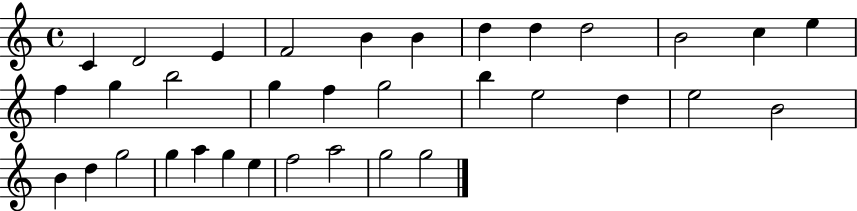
X:1
T:
M:C
L:1/8
K:C
C2 D4 E2 | F4 B2 B2 | d2 d2 d4 | B4 c2 e2 |
f2 g2 b4 | g2 f2 g4 | b2 e4 d2 | e4 B4 |
B2 d2 g4 | g2 a2 g2 e2 | f4 a4 | g4 g4 |]